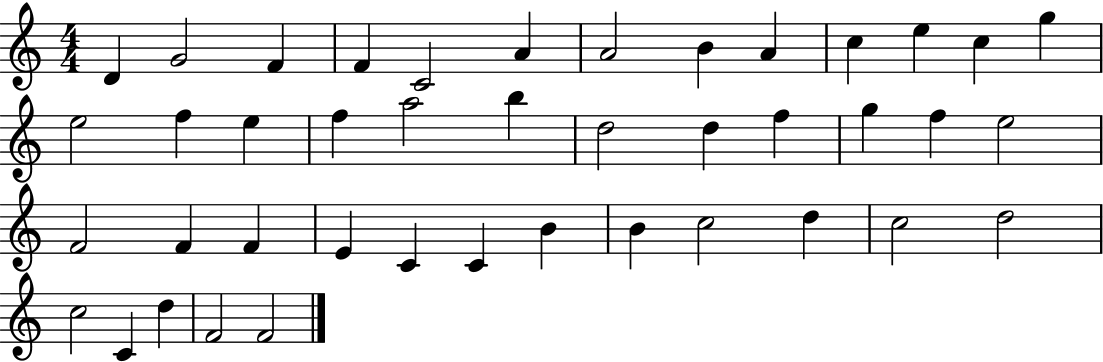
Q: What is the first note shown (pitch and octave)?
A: D4